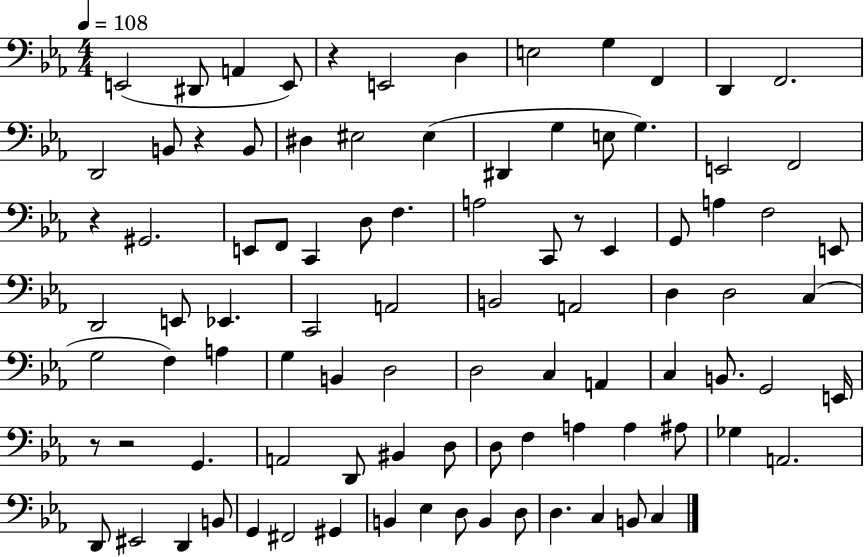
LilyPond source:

{
  \clef bass
  \numericTimeSignature
  \time 4/4
  \key ees \major
  \tempo 4 = 108
  e,2( dis,8 a,4 e,8) | r4 e,2 d4 | e2 g4 f,4 | d,4 f,2. | \break d,2 b,8 r4 b,8 | dis4 eis2 eis4( | dis,4 g4 e8 g4.) | e,2 f,2 | \break r4 gis,2. | e,8 f,8 c,4 d8 f4. | a2 c,8 r8 ees,4 | g,8 a4 f2 e,8 | \break d,2 e,8 ees,4. | c,2 a,2 | b,2 a,2 | d4 d2 c4( | \break g2 f4) a4 | g4 b,4 d2 | d2 c4 a,4 | c4 b,8. g,2 e,16 | \break r8 r2 g,4. | a,2 d,8 bis,4 d8 | d8 f4 a4 a4 ais8 | ges4 a,2. | \break d,8 eis,2 d,4 b,8 | g,4 fis,2 gis,4 | b,4 ees4 d8 b,4 d8 | d4. c4 b,8 c4 | \break \bar "|."
}